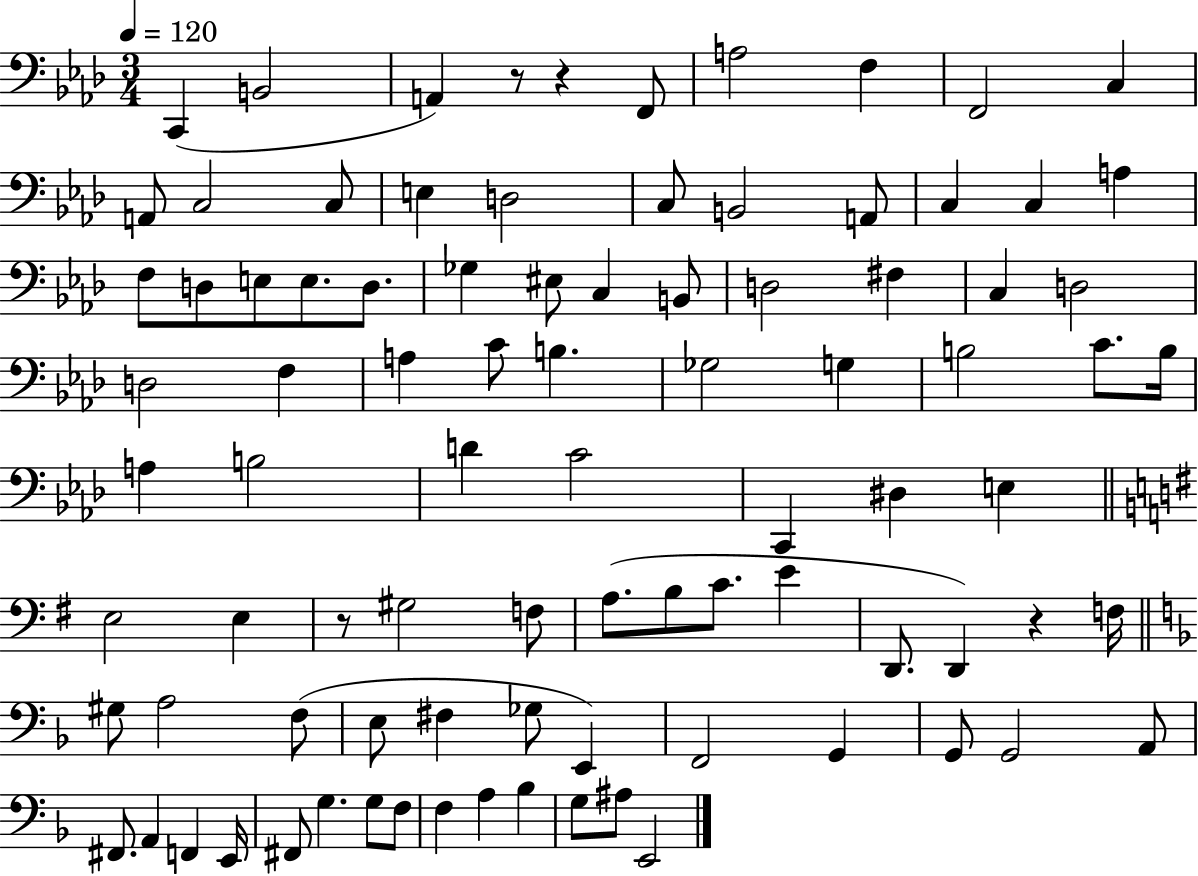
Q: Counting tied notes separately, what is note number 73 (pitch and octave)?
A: F#2